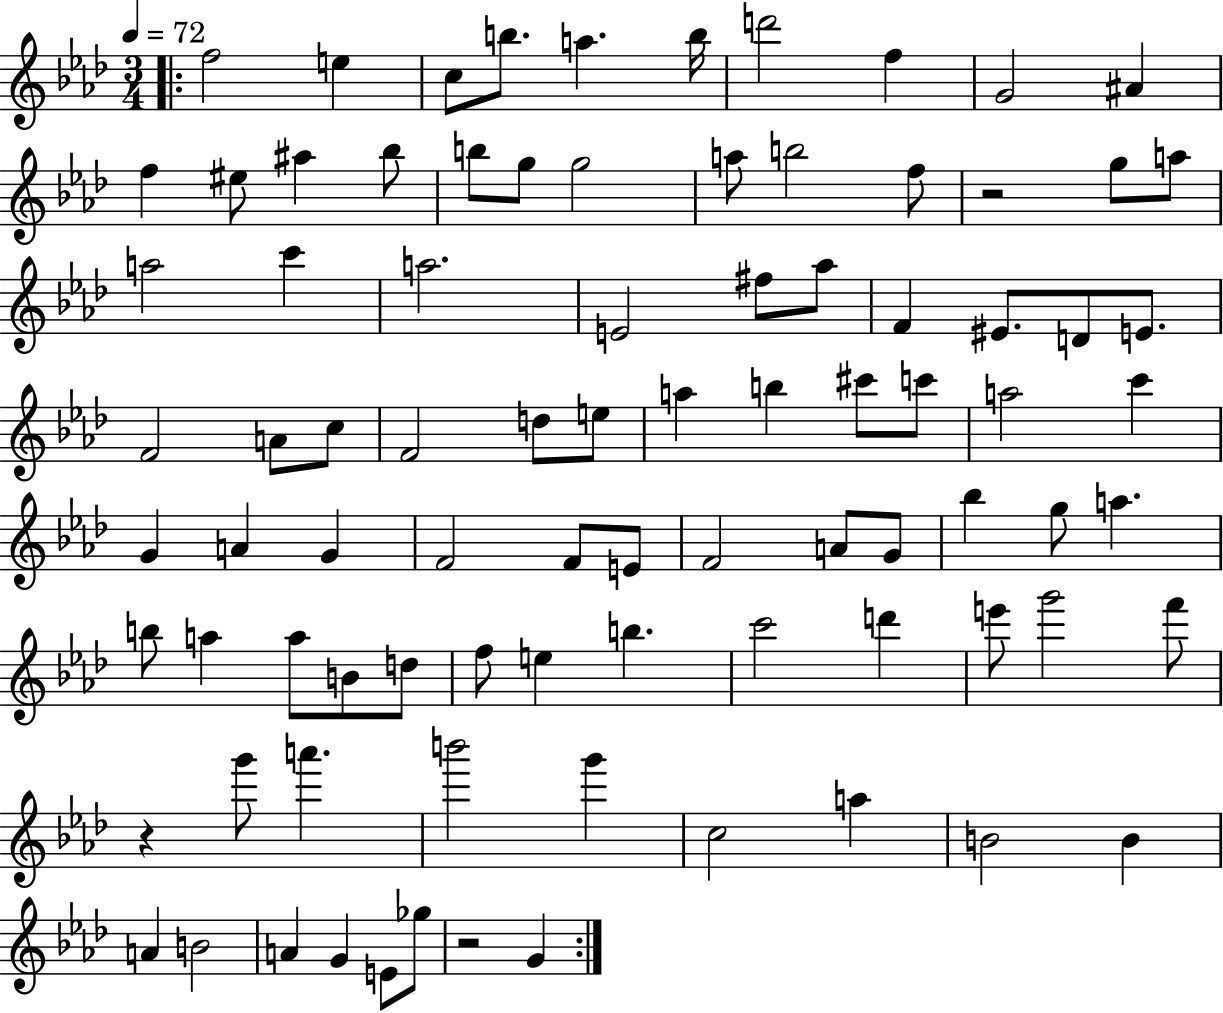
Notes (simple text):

F5/h E5/q C5/e B5/e. A5/q. B5/s D6/h F5/q G4/h A#4/q F5/q E#5/e A#5/q Bb5/e B5/e G5/e G5/h A5/e B5/h F5/e R/h G5/e A5/e A5/h C6/q A5/h. E4/h F#5/e Ab5/e F4/q E#4/e. D4/e E4/e. F4/h A4/e C5/e F4/h D5/e E5/e A5/q B5/q C#6/e C6/e A5/h C6/q G4/q A4/q G4/q F4/h F4/e E4/e F4/h A4/e G4/e Bb5/q G5/e A5/q. B5/e A5/q A5/e B4/e D5/e F5/e E5/q B5/q. C6/h D6/q E6/e G6/h F6/e R/q G6/e A6/q. B6/h G6/q C5/h A5/q B4/h B4/q A4/q B4/h A4/q G4/q E4/e Gb5/e R/h G4/q